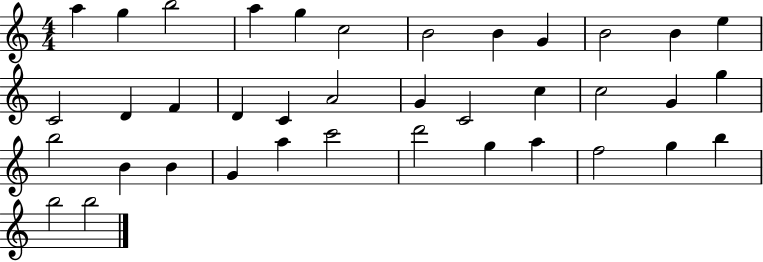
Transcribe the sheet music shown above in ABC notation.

X:1
T:
M:4/4
L:1/8
K:C
a2 g2 b4 | a2 g2 c4 | B4 B2 G2 | B4 B2 e2 |
C4 D2 F2 | D2 C2 A4 | G2 C4 c2 | c4 G2 g2 |
b4 B2 B2 | G2 a2 c'4 | d'4 g2 a2 | f4 g2 b2 |
b4 b4 |]